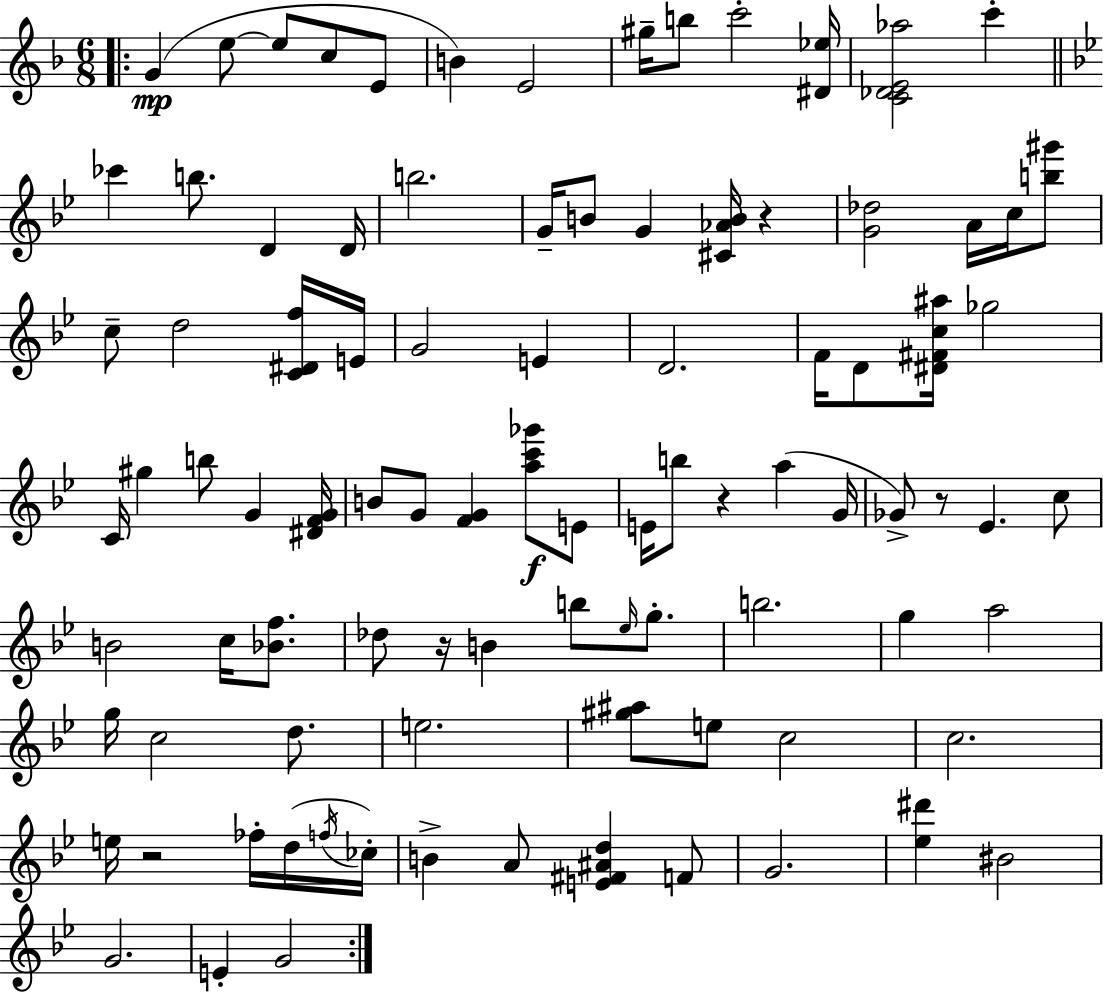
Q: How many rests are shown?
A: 5